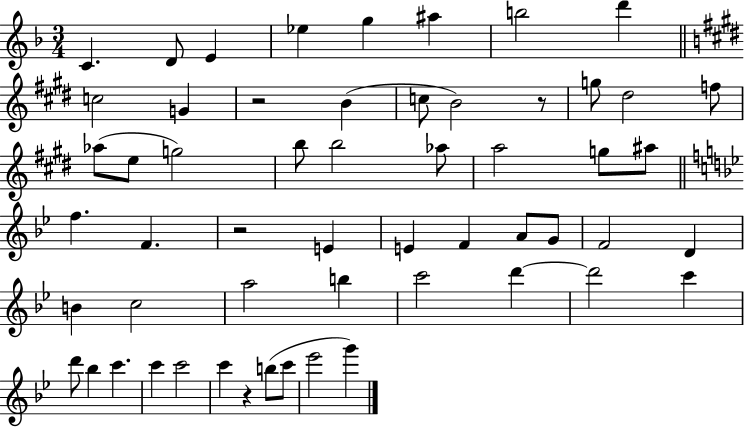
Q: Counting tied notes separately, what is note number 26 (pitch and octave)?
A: F5